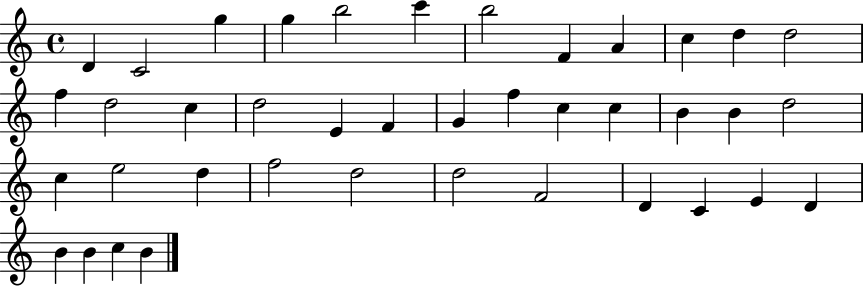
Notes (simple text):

D4/q C4/h G5/q G5/q B5/h C6/q B5/h F4/q A4/q C5/q D5/q D5/h F5/q D5/h C5/q D5/h E4/q F4/q G4/q F5/q C5/q C5/q B4/q B4/q D5/h C5/q E5/h D5/q F5/h D5/h D5/h F4/h D4/q C4/q E4/q D4/q B4/q B4/q C5/q B4/q